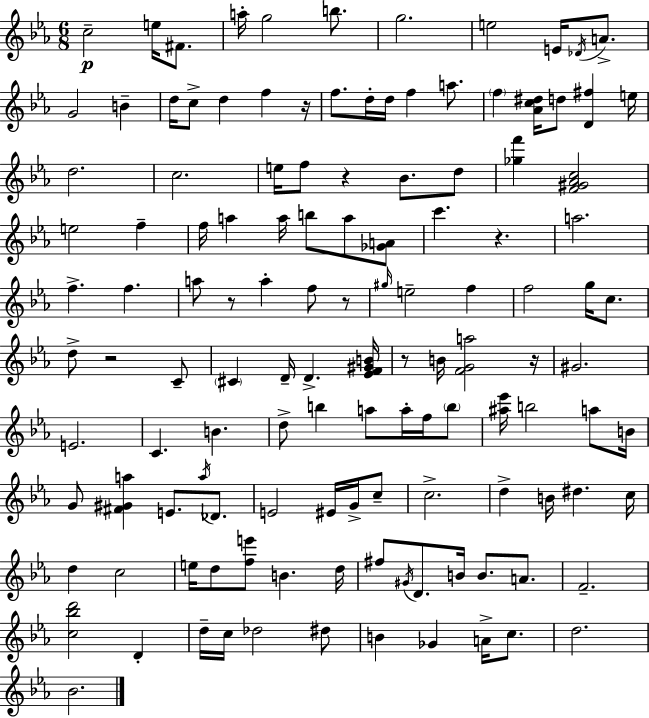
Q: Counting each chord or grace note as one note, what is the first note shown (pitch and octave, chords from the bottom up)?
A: C5